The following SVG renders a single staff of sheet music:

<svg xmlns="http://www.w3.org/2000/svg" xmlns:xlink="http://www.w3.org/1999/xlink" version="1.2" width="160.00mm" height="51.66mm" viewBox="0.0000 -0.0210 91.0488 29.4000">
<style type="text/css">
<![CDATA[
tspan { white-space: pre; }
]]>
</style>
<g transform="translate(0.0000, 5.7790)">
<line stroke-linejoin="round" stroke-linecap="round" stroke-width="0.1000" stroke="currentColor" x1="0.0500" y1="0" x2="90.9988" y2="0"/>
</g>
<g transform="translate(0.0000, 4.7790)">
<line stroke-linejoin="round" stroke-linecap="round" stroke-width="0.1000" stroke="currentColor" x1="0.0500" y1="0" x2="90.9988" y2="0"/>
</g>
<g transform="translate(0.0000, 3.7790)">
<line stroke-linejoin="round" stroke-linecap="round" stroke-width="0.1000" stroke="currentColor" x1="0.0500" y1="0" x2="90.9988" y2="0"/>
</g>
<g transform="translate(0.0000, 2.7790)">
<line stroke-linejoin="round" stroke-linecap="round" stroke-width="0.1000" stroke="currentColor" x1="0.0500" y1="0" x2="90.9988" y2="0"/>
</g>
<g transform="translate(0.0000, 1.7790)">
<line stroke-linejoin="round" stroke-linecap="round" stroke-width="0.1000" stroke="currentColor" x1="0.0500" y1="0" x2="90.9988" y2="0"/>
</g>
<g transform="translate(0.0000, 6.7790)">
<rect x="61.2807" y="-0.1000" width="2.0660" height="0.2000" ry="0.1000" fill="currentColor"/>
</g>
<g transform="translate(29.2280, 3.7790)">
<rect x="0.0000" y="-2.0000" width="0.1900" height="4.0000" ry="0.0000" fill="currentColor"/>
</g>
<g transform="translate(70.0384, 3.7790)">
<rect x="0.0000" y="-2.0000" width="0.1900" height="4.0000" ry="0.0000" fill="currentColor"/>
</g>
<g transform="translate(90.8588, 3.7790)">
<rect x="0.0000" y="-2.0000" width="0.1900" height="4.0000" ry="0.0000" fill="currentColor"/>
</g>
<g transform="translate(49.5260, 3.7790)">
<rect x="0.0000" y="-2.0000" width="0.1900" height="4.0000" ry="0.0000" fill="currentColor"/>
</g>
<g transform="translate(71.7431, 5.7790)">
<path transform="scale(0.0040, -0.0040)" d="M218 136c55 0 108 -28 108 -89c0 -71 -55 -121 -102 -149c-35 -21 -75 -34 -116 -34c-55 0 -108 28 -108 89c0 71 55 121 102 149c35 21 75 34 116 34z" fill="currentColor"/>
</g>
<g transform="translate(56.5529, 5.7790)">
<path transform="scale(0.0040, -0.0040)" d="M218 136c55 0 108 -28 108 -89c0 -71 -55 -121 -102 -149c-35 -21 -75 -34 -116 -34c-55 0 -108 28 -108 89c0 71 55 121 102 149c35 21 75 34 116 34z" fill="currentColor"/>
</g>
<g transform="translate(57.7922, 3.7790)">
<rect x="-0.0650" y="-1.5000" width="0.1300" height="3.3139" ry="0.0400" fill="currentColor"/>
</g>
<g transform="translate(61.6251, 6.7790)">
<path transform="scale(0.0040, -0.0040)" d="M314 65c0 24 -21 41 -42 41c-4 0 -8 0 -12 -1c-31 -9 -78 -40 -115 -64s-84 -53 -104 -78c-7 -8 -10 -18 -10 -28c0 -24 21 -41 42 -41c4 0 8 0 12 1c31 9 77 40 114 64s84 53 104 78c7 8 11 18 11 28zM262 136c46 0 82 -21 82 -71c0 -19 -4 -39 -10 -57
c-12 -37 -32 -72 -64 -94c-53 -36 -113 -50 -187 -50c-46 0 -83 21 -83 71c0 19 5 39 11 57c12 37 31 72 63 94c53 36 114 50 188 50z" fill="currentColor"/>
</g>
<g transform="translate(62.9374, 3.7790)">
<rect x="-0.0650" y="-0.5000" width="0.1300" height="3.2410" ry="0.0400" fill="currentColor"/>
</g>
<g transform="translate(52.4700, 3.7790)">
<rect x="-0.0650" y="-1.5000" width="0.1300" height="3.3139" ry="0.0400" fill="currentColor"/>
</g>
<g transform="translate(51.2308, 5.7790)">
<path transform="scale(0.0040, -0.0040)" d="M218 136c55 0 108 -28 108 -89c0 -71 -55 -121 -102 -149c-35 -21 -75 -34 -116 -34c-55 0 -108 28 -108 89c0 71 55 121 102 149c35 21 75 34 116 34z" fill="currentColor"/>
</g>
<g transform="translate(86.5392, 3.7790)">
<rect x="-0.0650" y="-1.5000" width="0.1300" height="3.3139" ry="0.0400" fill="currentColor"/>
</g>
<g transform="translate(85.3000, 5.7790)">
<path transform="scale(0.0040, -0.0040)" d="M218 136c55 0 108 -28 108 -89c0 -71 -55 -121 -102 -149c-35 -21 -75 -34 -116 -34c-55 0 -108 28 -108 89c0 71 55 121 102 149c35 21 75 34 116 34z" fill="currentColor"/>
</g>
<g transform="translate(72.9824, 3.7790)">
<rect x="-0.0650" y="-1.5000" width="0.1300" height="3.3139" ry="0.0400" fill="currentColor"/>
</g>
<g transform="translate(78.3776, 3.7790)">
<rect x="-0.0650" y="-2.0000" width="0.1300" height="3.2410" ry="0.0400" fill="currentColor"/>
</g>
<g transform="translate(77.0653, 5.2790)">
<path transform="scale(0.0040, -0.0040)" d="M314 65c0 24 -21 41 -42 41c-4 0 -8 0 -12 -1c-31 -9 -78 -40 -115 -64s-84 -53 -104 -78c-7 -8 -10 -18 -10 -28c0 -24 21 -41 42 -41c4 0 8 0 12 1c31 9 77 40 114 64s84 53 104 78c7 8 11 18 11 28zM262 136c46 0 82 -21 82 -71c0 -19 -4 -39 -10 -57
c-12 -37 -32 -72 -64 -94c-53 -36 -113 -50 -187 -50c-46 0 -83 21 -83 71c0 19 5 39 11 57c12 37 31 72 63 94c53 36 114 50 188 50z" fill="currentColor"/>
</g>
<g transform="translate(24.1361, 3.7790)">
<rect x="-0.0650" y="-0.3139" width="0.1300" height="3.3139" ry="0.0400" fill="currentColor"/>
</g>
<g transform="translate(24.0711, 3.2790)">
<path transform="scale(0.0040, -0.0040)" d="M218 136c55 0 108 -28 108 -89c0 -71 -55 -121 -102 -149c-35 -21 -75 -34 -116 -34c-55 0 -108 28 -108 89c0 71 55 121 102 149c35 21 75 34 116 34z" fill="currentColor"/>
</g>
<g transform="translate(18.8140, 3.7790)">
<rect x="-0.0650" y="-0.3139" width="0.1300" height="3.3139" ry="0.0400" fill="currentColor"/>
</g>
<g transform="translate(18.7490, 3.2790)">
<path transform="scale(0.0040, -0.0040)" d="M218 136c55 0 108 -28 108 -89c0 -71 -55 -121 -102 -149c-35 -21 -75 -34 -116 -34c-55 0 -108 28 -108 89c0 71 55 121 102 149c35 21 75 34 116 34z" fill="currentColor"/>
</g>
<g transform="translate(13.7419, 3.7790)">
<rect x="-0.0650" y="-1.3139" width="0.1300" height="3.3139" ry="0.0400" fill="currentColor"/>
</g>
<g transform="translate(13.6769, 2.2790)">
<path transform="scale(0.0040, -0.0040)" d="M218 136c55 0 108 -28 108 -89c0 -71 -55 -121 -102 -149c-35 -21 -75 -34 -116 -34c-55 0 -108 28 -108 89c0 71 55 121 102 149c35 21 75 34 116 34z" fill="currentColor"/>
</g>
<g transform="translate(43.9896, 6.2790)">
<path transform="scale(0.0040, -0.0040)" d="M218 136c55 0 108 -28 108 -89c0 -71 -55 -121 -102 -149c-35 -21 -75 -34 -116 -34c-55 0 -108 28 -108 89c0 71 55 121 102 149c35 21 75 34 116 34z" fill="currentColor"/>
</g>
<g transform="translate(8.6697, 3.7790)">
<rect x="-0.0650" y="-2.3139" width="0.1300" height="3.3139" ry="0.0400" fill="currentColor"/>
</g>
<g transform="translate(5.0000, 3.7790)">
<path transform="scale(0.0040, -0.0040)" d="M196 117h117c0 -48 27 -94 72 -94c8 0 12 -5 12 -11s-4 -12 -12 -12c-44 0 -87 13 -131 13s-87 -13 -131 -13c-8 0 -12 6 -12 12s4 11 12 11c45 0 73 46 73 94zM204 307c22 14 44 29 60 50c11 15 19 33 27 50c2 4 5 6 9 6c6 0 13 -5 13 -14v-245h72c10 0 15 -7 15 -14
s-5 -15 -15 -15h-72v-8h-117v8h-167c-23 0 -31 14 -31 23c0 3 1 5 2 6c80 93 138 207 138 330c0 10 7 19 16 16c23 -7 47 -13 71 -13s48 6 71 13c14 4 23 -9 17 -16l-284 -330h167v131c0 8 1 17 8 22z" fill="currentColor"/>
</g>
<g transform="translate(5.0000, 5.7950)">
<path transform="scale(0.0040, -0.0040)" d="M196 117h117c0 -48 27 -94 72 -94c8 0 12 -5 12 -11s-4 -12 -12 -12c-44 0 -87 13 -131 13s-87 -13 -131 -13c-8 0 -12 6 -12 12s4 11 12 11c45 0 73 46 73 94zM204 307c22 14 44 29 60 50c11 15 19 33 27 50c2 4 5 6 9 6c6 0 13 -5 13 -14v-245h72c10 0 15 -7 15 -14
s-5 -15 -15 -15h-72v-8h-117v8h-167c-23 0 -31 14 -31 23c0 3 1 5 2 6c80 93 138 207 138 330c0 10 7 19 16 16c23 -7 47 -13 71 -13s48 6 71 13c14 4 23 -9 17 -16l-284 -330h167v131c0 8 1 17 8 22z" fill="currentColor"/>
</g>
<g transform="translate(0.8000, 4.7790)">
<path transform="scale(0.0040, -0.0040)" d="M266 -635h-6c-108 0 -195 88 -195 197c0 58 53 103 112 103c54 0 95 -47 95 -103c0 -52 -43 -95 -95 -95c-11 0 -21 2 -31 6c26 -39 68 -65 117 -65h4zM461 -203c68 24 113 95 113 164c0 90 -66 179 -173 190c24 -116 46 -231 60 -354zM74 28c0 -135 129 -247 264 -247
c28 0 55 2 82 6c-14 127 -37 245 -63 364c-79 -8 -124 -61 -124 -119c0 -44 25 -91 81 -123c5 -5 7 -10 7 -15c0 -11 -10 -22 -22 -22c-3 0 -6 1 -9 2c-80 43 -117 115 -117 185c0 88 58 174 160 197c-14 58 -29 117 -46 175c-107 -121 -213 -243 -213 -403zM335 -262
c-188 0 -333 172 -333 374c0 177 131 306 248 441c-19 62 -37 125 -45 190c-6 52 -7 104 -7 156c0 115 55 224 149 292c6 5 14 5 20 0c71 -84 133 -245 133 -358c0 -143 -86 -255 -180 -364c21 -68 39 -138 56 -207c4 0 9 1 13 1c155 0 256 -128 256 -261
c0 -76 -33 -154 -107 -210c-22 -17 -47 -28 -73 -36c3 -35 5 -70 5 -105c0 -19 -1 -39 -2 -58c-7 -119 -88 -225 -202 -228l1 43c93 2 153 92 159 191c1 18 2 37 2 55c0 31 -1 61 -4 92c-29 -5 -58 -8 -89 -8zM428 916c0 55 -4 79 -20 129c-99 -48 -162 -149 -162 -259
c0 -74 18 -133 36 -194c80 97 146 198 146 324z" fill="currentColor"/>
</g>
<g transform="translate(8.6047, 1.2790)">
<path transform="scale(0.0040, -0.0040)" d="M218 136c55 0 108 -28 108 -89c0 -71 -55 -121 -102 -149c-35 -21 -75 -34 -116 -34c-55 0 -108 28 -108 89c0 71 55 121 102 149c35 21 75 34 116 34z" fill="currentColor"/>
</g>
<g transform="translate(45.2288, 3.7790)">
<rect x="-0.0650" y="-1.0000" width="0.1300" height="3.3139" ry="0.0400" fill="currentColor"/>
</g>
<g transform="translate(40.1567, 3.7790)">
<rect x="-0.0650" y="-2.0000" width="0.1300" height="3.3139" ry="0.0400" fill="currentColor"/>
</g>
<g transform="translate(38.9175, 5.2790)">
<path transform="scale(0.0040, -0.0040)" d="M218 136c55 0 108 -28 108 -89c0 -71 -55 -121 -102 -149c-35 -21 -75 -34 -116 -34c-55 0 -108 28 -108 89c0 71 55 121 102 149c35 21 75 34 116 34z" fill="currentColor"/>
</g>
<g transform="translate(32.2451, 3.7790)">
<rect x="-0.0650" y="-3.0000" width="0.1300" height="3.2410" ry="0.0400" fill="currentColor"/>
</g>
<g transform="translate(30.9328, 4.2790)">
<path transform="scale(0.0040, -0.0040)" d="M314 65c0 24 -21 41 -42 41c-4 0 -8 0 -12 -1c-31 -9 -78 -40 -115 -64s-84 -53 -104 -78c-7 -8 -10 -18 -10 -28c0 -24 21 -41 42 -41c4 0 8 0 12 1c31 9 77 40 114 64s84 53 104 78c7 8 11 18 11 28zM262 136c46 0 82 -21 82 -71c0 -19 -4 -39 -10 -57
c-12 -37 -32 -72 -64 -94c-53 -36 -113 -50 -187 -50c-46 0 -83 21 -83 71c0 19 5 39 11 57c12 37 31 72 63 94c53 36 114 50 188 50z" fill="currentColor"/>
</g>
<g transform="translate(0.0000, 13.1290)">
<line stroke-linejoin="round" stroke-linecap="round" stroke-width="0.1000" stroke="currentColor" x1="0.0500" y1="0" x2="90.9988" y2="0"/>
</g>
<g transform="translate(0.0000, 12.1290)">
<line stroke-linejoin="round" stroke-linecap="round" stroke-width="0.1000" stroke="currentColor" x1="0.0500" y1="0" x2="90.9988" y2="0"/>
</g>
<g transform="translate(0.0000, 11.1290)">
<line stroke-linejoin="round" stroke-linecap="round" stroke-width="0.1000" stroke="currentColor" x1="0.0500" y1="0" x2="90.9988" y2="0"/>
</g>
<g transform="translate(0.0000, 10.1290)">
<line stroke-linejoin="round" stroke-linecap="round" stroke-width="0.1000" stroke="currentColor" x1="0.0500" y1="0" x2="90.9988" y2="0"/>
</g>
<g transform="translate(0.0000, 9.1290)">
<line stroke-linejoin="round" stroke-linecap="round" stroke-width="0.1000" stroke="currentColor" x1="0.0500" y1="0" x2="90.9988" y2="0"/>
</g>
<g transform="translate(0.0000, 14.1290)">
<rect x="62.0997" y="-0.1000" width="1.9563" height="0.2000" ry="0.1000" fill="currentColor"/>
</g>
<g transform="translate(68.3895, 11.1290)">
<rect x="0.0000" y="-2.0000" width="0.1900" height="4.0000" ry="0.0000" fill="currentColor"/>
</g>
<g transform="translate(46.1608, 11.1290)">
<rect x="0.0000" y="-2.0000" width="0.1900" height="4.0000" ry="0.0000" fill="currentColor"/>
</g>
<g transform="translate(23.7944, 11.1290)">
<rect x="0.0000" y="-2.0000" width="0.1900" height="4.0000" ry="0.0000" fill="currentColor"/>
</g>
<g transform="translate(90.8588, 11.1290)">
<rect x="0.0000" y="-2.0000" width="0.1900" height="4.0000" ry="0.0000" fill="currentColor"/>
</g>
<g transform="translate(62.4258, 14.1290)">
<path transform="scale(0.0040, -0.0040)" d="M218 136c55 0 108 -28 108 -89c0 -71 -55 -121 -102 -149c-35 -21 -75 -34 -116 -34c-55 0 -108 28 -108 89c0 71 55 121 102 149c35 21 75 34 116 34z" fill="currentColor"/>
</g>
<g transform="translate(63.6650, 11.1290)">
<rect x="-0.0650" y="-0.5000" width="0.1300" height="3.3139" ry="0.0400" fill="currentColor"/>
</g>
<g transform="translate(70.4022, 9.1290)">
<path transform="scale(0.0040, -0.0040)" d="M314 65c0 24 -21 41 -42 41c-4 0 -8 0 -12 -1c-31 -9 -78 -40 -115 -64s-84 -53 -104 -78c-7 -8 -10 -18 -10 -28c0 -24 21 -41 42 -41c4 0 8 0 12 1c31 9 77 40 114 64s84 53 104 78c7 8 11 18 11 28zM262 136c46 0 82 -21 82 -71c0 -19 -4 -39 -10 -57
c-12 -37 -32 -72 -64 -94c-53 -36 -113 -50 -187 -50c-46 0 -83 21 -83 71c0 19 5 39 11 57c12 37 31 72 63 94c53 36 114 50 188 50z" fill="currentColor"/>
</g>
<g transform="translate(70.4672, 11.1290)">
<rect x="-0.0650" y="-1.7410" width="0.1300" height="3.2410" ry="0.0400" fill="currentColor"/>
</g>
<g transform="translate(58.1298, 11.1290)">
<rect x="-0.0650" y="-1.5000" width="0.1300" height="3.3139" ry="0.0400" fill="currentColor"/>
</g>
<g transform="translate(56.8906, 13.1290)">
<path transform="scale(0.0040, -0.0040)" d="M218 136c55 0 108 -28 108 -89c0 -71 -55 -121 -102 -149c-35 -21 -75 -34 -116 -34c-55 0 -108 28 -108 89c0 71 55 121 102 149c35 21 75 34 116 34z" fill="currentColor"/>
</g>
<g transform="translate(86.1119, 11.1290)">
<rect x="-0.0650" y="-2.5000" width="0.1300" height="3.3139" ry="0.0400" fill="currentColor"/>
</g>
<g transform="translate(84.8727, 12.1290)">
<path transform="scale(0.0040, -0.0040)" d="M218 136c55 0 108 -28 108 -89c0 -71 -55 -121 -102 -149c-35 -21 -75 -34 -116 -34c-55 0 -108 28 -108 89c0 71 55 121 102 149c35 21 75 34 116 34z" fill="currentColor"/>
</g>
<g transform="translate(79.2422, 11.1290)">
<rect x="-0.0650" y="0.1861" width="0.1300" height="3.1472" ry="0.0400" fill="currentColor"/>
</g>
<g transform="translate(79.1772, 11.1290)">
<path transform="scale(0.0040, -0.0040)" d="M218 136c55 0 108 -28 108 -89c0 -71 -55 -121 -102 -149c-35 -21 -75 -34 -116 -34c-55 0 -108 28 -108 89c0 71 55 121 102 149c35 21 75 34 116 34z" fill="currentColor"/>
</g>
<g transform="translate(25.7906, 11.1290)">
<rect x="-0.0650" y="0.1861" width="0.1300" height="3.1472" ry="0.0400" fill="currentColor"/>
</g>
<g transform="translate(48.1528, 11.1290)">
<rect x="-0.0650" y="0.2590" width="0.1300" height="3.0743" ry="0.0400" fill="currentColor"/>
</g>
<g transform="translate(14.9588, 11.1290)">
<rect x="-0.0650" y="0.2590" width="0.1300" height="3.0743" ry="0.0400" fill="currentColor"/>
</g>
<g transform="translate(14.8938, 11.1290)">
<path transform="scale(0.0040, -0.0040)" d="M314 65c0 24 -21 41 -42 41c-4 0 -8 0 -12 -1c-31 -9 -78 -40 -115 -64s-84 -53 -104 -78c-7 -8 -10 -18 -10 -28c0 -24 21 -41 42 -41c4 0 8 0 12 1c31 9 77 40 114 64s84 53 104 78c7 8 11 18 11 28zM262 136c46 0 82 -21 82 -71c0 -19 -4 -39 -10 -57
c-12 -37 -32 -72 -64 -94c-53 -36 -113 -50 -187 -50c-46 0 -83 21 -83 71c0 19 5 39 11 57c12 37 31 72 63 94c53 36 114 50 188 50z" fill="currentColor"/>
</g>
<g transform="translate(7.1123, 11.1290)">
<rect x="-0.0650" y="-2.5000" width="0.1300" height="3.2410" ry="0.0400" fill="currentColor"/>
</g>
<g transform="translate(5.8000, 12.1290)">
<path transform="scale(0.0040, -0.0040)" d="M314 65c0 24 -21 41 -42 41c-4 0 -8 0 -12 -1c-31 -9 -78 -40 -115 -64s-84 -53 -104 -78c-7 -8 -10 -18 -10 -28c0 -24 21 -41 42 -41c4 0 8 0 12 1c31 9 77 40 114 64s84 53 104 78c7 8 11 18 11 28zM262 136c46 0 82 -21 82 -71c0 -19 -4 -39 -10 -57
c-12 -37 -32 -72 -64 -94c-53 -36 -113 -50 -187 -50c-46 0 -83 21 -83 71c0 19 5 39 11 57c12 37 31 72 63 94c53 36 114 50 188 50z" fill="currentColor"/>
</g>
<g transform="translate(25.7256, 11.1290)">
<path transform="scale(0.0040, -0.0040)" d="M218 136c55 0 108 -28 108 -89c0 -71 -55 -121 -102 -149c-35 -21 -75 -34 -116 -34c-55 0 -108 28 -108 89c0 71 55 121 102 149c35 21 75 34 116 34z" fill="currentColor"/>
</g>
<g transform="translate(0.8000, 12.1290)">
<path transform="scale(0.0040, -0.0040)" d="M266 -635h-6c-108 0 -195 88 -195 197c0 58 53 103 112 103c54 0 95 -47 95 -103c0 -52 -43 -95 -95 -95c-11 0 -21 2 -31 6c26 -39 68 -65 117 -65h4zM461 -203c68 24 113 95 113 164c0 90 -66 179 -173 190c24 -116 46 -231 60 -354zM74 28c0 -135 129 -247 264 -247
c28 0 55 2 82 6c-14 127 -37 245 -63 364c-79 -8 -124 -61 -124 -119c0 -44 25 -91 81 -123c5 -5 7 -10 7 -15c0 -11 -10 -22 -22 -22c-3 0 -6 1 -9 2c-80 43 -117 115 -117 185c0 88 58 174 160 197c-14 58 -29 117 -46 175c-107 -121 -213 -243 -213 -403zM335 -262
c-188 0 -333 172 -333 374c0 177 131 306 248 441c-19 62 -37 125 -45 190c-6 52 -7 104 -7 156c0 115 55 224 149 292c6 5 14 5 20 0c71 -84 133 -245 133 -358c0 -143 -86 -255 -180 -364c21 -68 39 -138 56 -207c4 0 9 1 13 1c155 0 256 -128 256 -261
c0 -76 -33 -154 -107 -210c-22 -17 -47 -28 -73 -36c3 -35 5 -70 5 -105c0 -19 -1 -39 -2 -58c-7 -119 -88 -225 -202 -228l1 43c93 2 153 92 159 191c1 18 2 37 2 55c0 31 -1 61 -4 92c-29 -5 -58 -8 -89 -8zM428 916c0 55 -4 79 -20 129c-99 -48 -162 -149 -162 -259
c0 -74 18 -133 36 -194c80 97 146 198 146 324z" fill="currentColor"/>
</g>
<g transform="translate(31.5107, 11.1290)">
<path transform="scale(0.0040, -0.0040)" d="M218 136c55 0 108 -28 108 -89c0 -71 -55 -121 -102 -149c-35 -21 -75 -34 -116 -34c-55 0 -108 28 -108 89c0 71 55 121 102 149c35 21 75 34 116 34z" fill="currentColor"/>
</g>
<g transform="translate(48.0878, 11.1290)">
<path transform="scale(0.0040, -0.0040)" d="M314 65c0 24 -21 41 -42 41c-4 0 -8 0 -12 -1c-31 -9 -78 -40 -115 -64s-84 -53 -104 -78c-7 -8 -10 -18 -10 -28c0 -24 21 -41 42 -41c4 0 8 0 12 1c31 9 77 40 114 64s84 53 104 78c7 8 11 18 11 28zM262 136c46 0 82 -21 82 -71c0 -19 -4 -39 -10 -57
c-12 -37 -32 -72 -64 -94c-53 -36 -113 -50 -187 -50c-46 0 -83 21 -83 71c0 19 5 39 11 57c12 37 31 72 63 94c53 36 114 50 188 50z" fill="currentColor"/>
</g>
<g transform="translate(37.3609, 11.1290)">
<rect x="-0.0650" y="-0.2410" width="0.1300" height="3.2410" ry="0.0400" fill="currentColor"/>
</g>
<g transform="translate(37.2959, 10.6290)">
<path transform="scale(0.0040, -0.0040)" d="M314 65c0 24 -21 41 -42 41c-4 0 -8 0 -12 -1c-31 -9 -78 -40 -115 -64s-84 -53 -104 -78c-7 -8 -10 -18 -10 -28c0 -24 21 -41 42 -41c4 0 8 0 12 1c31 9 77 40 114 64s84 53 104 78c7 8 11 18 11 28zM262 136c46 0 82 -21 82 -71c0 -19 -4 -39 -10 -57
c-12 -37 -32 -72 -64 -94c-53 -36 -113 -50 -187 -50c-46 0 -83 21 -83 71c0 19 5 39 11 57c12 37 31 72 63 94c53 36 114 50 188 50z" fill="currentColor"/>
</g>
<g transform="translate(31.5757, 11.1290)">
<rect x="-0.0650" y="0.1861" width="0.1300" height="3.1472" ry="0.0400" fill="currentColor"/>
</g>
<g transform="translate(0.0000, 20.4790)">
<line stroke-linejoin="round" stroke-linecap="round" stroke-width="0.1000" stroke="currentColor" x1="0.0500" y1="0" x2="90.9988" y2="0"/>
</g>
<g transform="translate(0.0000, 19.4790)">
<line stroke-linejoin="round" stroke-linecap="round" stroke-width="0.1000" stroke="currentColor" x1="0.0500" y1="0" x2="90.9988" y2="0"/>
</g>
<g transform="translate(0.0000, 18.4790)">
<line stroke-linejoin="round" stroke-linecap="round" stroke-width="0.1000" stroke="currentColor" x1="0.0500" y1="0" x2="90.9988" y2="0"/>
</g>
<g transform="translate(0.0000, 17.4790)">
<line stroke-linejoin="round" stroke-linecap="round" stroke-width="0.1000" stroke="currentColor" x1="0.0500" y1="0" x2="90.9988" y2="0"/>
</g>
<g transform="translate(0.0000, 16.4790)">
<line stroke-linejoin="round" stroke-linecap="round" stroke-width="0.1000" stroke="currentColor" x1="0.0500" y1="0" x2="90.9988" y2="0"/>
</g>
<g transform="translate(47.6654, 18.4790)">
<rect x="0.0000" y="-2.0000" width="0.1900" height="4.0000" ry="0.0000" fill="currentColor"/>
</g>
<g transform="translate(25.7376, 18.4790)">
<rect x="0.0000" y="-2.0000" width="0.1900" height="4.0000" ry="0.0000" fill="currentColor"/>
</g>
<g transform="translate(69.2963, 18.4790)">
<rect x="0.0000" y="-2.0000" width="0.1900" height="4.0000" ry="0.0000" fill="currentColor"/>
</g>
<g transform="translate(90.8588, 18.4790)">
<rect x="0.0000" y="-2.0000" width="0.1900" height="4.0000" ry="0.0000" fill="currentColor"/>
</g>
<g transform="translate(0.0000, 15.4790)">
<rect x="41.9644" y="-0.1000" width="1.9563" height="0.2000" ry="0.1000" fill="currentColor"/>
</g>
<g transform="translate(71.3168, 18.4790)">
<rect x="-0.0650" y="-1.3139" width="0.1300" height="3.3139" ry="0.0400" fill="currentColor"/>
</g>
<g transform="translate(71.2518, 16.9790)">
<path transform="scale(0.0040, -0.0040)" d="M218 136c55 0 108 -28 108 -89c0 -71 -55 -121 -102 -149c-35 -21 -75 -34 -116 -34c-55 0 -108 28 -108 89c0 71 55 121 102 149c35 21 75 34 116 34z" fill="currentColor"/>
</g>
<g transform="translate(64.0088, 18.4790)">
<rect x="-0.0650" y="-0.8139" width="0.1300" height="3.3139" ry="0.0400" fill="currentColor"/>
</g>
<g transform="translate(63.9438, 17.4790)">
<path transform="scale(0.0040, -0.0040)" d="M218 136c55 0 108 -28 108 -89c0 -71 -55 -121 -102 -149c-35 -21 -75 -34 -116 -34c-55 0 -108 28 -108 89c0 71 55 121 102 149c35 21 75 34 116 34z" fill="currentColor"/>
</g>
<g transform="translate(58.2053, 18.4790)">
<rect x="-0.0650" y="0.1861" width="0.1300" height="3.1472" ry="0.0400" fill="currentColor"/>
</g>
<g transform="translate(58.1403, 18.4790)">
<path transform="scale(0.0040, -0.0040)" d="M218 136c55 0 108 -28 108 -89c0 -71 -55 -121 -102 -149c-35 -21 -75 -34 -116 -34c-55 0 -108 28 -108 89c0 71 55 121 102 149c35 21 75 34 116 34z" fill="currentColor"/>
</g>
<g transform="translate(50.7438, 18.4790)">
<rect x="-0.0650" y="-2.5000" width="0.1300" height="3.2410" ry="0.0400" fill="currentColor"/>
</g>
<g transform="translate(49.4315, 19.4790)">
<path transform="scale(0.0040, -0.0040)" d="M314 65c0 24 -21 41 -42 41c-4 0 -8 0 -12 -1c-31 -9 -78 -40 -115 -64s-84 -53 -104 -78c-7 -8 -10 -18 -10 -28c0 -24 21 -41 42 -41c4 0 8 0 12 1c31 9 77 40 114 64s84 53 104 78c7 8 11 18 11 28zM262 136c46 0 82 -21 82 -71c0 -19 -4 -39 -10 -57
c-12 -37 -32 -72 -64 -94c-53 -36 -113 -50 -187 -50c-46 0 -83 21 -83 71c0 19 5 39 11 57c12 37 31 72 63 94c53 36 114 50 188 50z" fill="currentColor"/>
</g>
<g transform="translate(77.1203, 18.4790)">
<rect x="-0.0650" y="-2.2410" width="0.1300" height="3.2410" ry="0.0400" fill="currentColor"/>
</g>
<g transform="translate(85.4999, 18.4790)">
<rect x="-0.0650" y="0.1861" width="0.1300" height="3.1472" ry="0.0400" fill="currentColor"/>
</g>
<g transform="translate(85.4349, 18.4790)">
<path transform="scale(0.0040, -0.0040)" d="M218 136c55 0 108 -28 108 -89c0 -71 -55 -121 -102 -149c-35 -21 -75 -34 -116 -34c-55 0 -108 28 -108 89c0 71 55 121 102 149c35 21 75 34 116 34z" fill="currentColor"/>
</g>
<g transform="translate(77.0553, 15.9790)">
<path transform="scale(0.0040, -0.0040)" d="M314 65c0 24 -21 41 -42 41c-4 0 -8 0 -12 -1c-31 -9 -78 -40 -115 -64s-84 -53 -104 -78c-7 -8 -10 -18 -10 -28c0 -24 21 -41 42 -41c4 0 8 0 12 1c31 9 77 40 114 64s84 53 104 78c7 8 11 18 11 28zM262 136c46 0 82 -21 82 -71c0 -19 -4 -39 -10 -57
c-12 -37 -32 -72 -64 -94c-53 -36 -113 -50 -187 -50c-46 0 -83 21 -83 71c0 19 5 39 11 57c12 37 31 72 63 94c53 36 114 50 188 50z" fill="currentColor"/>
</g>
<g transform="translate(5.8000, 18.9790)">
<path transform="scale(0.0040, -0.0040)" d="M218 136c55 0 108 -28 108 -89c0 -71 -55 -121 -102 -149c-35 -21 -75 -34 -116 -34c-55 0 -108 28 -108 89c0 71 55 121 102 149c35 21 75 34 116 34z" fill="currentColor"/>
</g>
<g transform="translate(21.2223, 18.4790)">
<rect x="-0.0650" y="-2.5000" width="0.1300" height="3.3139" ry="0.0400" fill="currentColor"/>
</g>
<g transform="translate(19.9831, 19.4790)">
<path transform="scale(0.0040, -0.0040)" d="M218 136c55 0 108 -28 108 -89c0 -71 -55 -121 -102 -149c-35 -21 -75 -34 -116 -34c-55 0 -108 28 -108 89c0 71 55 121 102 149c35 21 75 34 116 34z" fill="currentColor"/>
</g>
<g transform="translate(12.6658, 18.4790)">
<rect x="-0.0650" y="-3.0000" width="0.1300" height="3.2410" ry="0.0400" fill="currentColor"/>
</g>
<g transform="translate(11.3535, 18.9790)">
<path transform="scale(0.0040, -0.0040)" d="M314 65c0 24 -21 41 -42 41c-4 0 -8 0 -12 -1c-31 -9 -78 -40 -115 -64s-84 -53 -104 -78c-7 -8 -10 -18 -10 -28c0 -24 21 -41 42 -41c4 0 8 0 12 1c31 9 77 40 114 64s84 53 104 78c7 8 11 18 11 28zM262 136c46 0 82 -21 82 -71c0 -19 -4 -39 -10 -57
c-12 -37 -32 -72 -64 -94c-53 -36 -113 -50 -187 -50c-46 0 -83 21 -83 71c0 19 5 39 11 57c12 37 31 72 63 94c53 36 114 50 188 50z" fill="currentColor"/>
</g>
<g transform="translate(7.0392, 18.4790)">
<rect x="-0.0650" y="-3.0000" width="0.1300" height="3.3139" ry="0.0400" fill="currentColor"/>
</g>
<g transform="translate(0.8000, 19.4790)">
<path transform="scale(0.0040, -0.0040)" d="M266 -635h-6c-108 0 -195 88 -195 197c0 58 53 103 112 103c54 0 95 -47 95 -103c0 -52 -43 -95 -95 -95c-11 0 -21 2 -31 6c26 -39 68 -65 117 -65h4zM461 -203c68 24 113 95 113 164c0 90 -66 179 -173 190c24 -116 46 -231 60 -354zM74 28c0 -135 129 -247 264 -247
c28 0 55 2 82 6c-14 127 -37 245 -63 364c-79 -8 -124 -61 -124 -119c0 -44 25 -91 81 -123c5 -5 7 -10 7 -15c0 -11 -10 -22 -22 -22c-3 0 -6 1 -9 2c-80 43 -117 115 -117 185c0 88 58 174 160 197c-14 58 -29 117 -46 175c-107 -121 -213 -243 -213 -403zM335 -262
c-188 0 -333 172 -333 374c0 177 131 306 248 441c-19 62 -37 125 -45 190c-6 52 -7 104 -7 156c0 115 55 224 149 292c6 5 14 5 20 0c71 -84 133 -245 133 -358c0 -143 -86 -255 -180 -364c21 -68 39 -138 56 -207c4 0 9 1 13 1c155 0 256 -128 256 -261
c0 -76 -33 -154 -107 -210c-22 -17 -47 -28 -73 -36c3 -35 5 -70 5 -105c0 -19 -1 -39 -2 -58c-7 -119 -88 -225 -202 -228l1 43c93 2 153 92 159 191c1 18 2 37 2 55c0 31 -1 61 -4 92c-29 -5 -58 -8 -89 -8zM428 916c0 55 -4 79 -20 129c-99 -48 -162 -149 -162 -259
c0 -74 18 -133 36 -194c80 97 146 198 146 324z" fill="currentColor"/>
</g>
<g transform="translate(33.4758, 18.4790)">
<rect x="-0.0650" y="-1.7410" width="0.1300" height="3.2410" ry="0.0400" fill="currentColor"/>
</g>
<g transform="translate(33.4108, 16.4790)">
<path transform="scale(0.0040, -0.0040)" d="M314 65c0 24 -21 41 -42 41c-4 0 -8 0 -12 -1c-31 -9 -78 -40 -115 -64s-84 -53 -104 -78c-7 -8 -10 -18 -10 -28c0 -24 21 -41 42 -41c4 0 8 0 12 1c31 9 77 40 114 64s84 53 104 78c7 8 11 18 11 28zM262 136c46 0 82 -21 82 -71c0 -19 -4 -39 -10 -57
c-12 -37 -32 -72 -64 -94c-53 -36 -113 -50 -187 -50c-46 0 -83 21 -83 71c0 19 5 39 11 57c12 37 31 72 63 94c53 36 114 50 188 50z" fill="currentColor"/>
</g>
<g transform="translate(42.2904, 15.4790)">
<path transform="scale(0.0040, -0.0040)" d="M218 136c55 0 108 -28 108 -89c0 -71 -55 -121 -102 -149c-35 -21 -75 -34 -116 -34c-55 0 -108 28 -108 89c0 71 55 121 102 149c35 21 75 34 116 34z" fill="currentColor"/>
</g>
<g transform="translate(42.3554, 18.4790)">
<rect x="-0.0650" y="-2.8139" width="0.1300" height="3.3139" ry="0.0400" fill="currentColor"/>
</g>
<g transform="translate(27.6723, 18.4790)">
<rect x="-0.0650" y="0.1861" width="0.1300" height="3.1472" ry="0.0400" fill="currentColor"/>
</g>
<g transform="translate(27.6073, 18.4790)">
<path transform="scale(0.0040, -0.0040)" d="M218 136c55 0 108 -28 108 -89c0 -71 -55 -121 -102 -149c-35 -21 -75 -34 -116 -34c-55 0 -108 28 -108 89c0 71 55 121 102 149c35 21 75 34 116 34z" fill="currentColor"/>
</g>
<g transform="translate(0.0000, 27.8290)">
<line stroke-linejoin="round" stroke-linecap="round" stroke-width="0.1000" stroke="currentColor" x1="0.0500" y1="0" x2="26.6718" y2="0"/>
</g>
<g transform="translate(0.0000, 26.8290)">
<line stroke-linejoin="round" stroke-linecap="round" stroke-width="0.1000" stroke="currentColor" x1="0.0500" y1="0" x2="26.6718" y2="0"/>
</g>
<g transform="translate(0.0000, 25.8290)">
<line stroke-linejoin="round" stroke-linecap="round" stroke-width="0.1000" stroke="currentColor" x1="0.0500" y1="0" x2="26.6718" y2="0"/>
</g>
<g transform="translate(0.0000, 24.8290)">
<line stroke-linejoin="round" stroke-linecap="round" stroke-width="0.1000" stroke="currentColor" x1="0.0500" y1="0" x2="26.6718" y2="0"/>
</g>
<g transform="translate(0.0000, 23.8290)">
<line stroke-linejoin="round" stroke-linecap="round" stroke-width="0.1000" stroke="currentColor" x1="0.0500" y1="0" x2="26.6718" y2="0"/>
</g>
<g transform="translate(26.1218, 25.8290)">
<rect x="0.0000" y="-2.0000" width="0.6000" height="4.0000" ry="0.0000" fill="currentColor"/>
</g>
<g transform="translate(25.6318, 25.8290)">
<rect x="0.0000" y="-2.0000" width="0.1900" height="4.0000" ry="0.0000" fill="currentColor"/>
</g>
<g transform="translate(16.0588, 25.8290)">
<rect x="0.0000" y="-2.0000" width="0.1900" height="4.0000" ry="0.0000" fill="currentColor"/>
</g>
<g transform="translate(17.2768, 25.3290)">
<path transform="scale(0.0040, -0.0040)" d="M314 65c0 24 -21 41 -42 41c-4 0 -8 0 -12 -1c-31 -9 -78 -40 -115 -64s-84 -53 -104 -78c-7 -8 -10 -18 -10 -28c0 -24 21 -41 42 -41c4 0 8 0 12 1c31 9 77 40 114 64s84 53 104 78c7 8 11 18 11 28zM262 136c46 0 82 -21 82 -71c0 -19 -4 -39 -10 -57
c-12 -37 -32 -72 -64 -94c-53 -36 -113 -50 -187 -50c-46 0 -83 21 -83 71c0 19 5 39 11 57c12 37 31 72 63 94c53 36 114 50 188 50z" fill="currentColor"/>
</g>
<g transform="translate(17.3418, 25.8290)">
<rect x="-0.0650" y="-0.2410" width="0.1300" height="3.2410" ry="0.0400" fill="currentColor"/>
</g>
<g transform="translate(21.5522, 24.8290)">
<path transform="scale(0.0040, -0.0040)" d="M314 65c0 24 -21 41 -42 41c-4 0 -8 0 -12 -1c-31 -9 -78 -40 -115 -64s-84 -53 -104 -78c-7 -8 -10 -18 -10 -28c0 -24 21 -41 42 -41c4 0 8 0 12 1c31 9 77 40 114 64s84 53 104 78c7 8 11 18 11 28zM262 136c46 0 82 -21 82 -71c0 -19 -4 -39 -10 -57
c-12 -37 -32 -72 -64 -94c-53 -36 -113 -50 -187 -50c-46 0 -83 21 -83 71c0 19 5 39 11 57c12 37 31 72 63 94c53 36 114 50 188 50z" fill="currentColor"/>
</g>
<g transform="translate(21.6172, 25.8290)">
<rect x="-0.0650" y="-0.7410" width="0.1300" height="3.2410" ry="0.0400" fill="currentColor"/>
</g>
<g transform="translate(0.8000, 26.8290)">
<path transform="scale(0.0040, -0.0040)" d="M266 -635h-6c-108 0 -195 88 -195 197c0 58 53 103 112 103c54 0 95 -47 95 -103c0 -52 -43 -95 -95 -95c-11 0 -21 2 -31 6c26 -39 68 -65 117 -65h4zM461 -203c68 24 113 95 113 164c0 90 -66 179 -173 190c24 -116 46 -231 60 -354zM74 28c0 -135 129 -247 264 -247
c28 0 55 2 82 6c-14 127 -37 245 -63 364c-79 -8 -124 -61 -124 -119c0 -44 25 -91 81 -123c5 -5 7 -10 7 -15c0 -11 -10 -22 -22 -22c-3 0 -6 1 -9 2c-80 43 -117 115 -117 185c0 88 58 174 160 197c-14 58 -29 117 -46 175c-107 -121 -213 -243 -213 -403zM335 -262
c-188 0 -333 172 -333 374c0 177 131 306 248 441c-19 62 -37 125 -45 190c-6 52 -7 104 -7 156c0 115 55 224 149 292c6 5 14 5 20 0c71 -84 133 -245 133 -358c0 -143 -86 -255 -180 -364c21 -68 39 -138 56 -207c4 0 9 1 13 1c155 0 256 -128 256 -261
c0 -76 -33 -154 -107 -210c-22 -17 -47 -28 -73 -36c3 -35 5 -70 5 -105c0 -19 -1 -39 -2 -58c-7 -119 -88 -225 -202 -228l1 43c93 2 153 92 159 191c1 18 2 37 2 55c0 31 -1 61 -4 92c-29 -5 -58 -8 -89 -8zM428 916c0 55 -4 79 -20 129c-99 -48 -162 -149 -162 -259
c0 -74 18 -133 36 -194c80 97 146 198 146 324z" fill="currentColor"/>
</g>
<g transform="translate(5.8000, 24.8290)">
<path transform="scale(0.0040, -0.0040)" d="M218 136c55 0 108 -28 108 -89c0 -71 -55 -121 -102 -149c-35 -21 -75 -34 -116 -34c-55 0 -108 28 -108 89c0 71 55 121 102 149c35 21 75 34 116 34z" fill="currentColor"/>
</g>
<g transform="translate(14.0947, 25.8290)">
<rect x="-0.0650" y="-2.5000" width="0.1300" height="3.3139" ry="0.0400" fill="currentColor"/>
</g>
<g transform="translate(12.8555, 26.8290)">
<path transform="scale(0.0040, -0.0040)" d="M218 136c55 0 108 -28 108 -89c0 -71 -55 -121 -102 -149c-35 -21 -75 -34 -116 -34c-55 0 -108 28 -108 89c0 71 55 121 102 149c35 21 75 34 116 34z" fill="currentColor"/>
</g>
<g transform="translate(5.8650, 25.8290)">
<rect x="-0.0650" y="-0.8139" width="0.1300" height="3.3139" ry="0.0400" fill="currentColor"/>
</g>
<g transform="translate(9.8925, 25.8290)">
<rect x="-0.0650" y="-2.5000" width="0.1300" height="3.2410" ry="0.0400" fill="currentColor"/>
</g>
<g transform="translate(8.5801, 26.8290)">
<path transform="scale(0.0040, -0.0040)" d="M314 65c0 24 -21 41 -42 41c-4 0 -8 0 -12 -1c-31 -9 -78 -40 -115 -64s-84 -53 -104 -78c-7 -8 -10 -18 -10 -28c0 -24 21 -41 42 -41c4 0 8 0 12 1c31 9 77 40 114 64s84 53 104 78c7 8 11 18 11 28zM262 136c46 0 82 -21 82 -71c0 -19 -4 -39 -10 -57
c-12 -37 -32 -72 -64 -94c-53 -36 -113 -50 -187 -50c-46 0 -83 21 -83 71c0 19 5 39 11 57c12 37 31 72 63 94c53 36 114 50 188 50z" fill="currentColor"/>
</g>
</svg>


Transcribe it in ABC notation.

X:1
T:
M:4/4
L:1/8
K:C
g2 e2 c2 c2 | A4 F2 D2 | E2 E2 C4 | E2 F4 E2 |
G4 B4 | B2 B2 c4 | B4 E2 C2 | f4 B2 G2 |
A2 A4 G2 | B2 f4 a2 | G4 B2 d2 | e2 g4 B2 |
d2 G4 G2 | c4 d4 |]